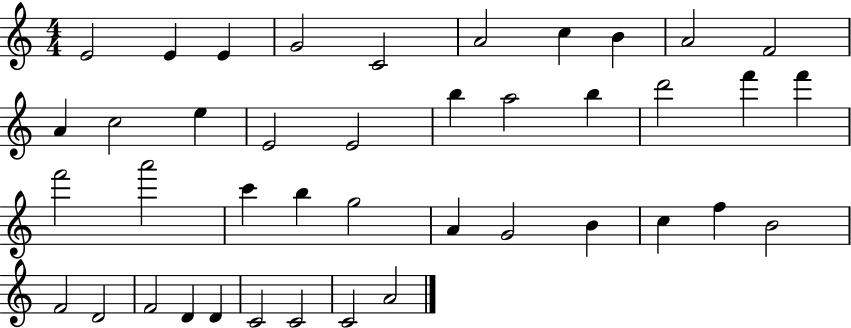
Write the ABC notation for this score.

X:1
T:
M:4/4
L:1/8
K:C
E4 E2 E2 | G4 C4 | A4 c2 B2 | A4 F4 |
A2 c4 e2 | E4 E4 | b2 a4 b2 | d'4 f'2 f'2 |
f'4 a'4 | c'2 b2 g4 | A2 G4 B2 | c2 f2 B4 |
F4 D4 | F4 D2 D2 | C4 C4 | C4 A4 |]